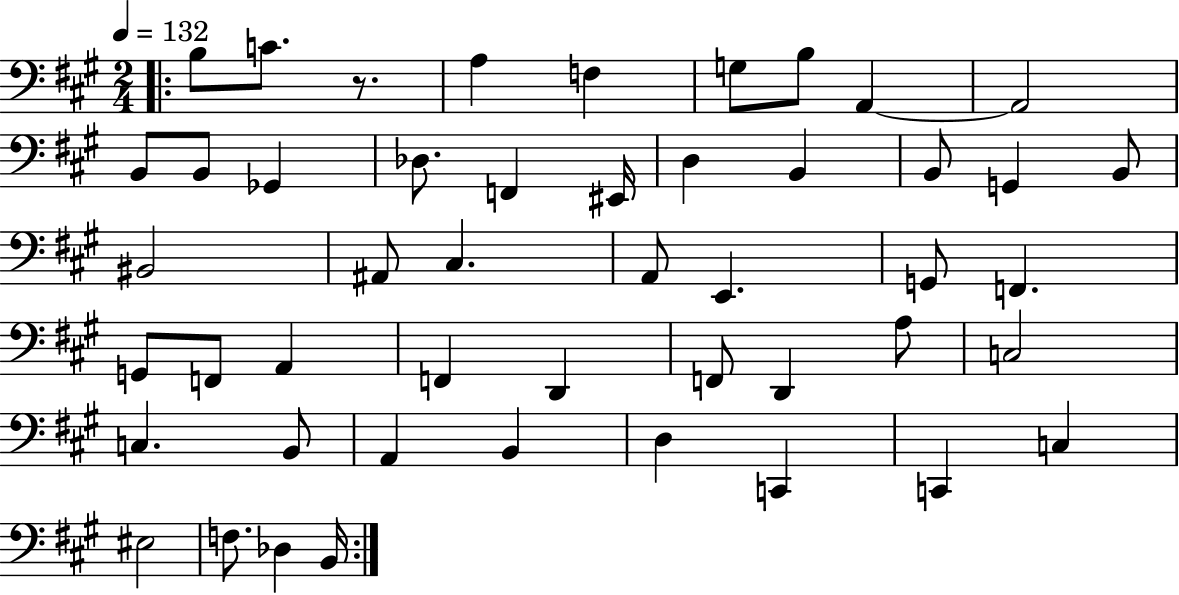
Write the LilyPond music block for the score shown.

{
  \clef bass
  \numericTimeSignature
  \time 2/4
  \key a \major
  \tempo 4 = 132
  \repeat volta 2 { \bar ".|:" b8 c'8. r8. | a4 f4 | g8 b8 a,4~ | a,2 | \break b,8 b,8 ges,4 | des8. f,4 eis,16 | d4 b,4 | b,8 g,4 b,8 | \break bis,2 | ais,8 cis4. | a,8 e,4. | g,8 f,4. | \break g,8 f,8 a,4 | f,4 d,4 | f,8 d,4 a8 | c2 | \break c4. b,8 | a,4 b,4 | d4 c,4 | c,4 c4 | \break eis2 | f8. des4 b,16 | }
}